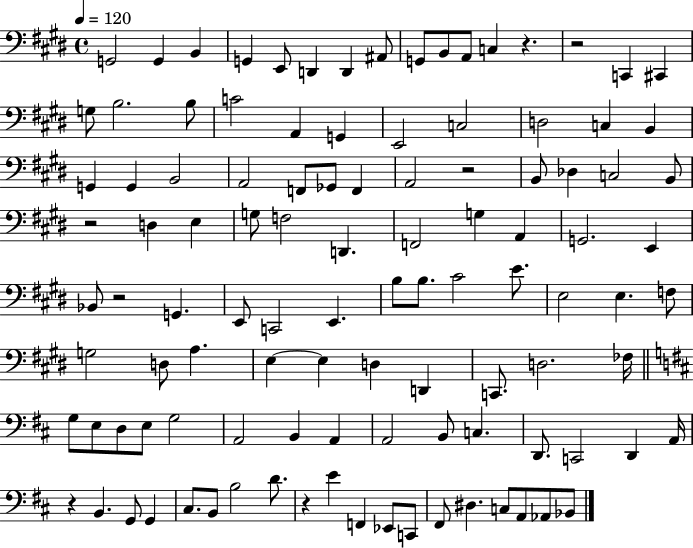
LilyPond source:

{
  \clef bass
  \time 4/4
  \defaultTimeSignature
  \key e \major
  \tempo 4 = 120
  g,2 g,4 b,4 | g,4 e,8 d,4 d,4 ais,8 | g,8 b,8 a,8 c4 r4. | r2 c,4 cis,4 | \break g8 b2. b8 | c'2 a,4 g,4 | e,2 c2 | d2 c4 b,4 | \break g,4 g,4 b,2 | a,2 f,8 ges,8 f,4 | a,2 r2 | b,8 des4 c2 b,8 | \break r2 d4 e4 | g8 f2 d,4. | f,2 g4 a,4 | g,2. e,4 | \break bes,8 r2 g,4. | e,8 c,2 e,4. | b8 b8. cis'2 e'8. | e2 e4. f8 | \break g2 d8 a4. | e4~ e4 d4 d,4 | c,8. d2. fes16 | \bar "||" \break \key b \minor g8 e8 d8 e8 g2 | a,2 b,4 a,4 | a,2 b,8 c4. | d,8. c,2 d,4 a,16 | \break r4 b,4. g,8 g,4 | cis8. b,8 b2 d'8. | r4 e'4 f,4 ees,8 c,8 | fis,8 dis4. c8 a,8 aes,8 bes,8 | \break \bar "|."
}